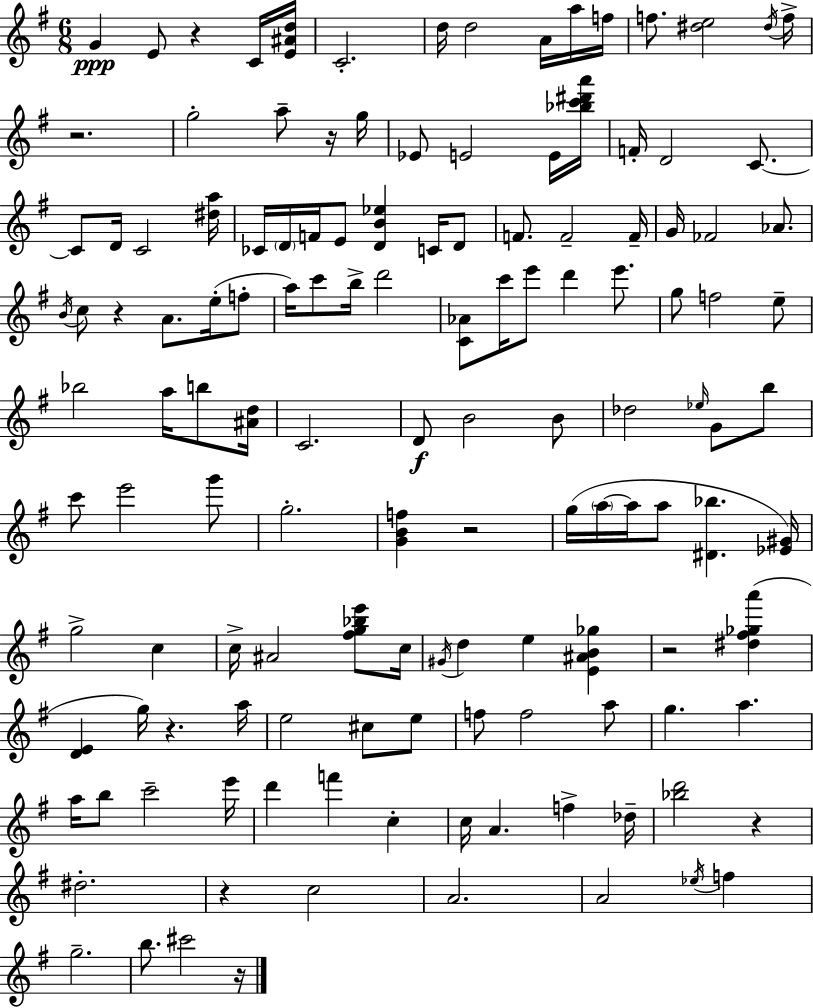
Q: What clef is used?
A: treble